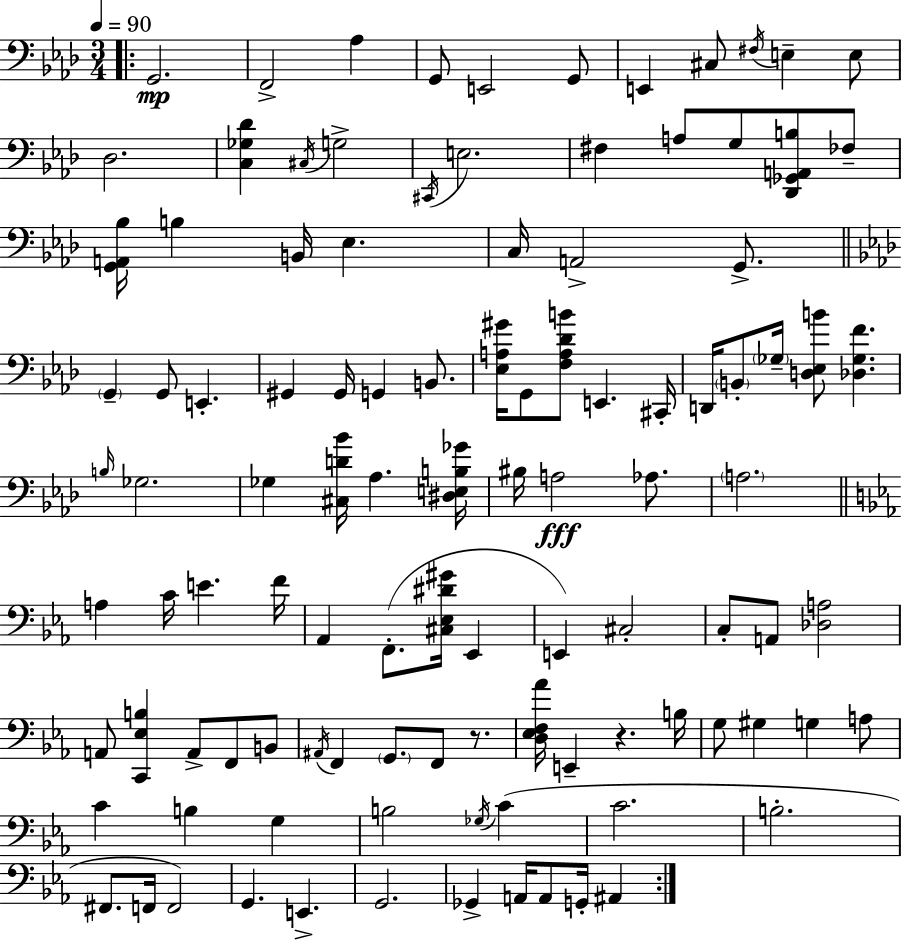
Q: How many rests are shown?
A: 2